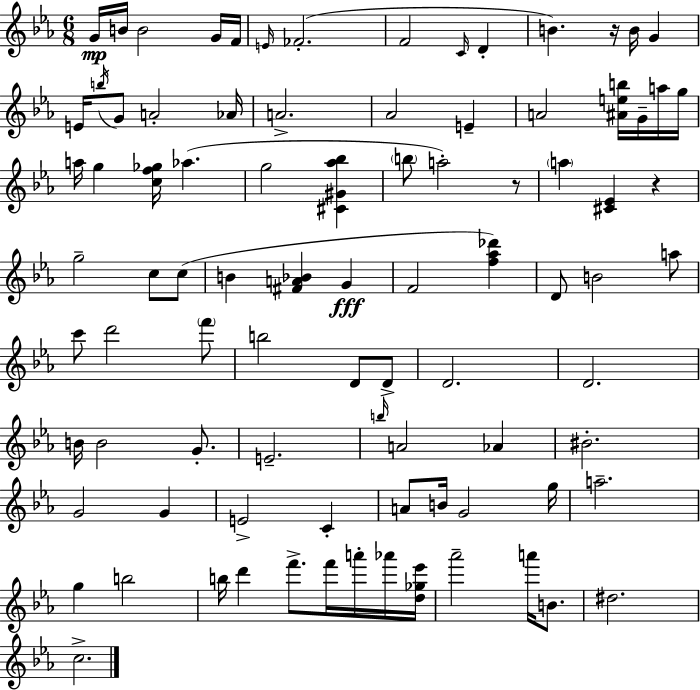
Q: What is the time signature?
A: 6/8